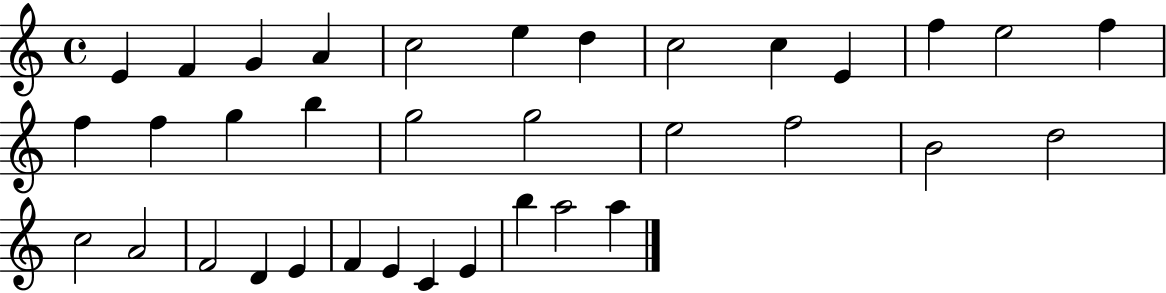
E4/q F4/q G4/q A4/q C5/h E5/q D5/q C5/h C5/q E4/q F5/q E5/h F5/q F5/q F5/q G5/q B5/q G5/h G5/h E5/h F5/h B4/h D5/h C5/h A4/h F4/h D4/q E4/q F4/q E4/q C4/q E4/q B5/q A5/h A5/q